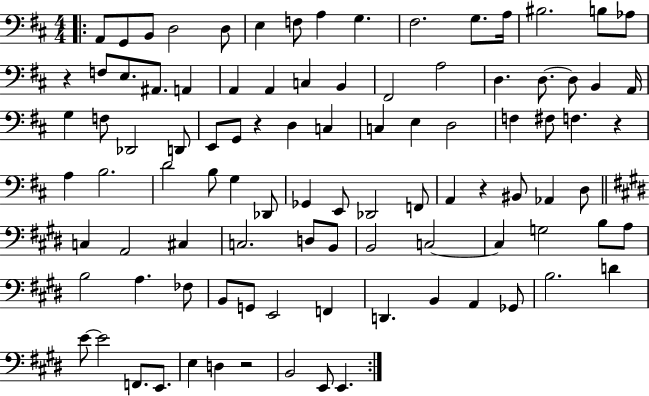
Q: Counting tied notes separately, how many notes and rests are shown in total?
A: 97